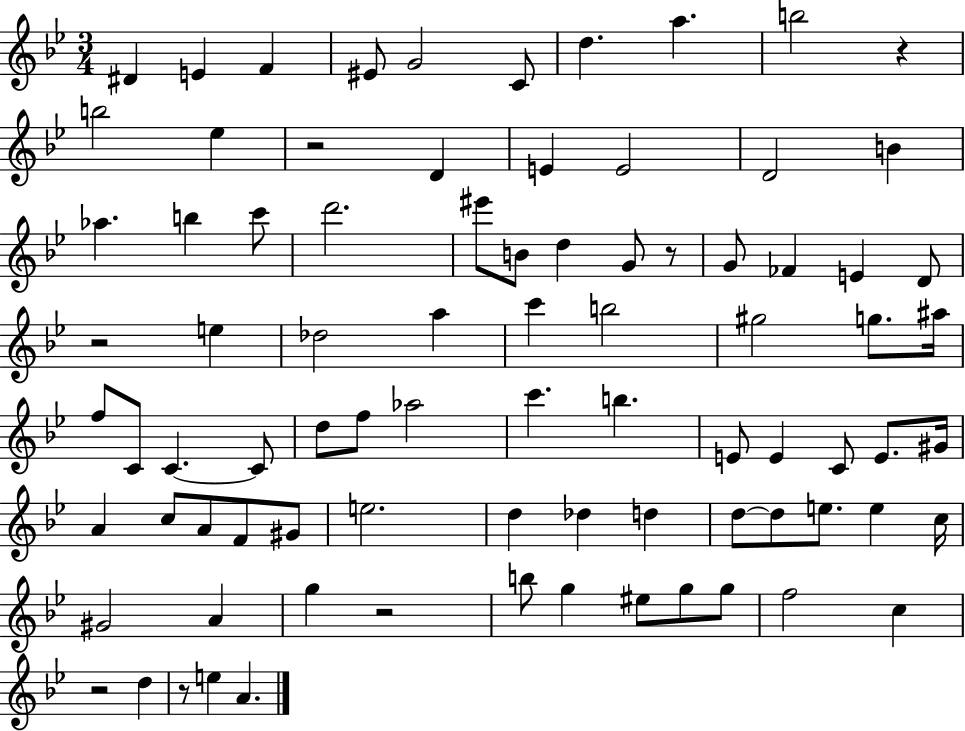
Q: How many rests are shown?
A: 7